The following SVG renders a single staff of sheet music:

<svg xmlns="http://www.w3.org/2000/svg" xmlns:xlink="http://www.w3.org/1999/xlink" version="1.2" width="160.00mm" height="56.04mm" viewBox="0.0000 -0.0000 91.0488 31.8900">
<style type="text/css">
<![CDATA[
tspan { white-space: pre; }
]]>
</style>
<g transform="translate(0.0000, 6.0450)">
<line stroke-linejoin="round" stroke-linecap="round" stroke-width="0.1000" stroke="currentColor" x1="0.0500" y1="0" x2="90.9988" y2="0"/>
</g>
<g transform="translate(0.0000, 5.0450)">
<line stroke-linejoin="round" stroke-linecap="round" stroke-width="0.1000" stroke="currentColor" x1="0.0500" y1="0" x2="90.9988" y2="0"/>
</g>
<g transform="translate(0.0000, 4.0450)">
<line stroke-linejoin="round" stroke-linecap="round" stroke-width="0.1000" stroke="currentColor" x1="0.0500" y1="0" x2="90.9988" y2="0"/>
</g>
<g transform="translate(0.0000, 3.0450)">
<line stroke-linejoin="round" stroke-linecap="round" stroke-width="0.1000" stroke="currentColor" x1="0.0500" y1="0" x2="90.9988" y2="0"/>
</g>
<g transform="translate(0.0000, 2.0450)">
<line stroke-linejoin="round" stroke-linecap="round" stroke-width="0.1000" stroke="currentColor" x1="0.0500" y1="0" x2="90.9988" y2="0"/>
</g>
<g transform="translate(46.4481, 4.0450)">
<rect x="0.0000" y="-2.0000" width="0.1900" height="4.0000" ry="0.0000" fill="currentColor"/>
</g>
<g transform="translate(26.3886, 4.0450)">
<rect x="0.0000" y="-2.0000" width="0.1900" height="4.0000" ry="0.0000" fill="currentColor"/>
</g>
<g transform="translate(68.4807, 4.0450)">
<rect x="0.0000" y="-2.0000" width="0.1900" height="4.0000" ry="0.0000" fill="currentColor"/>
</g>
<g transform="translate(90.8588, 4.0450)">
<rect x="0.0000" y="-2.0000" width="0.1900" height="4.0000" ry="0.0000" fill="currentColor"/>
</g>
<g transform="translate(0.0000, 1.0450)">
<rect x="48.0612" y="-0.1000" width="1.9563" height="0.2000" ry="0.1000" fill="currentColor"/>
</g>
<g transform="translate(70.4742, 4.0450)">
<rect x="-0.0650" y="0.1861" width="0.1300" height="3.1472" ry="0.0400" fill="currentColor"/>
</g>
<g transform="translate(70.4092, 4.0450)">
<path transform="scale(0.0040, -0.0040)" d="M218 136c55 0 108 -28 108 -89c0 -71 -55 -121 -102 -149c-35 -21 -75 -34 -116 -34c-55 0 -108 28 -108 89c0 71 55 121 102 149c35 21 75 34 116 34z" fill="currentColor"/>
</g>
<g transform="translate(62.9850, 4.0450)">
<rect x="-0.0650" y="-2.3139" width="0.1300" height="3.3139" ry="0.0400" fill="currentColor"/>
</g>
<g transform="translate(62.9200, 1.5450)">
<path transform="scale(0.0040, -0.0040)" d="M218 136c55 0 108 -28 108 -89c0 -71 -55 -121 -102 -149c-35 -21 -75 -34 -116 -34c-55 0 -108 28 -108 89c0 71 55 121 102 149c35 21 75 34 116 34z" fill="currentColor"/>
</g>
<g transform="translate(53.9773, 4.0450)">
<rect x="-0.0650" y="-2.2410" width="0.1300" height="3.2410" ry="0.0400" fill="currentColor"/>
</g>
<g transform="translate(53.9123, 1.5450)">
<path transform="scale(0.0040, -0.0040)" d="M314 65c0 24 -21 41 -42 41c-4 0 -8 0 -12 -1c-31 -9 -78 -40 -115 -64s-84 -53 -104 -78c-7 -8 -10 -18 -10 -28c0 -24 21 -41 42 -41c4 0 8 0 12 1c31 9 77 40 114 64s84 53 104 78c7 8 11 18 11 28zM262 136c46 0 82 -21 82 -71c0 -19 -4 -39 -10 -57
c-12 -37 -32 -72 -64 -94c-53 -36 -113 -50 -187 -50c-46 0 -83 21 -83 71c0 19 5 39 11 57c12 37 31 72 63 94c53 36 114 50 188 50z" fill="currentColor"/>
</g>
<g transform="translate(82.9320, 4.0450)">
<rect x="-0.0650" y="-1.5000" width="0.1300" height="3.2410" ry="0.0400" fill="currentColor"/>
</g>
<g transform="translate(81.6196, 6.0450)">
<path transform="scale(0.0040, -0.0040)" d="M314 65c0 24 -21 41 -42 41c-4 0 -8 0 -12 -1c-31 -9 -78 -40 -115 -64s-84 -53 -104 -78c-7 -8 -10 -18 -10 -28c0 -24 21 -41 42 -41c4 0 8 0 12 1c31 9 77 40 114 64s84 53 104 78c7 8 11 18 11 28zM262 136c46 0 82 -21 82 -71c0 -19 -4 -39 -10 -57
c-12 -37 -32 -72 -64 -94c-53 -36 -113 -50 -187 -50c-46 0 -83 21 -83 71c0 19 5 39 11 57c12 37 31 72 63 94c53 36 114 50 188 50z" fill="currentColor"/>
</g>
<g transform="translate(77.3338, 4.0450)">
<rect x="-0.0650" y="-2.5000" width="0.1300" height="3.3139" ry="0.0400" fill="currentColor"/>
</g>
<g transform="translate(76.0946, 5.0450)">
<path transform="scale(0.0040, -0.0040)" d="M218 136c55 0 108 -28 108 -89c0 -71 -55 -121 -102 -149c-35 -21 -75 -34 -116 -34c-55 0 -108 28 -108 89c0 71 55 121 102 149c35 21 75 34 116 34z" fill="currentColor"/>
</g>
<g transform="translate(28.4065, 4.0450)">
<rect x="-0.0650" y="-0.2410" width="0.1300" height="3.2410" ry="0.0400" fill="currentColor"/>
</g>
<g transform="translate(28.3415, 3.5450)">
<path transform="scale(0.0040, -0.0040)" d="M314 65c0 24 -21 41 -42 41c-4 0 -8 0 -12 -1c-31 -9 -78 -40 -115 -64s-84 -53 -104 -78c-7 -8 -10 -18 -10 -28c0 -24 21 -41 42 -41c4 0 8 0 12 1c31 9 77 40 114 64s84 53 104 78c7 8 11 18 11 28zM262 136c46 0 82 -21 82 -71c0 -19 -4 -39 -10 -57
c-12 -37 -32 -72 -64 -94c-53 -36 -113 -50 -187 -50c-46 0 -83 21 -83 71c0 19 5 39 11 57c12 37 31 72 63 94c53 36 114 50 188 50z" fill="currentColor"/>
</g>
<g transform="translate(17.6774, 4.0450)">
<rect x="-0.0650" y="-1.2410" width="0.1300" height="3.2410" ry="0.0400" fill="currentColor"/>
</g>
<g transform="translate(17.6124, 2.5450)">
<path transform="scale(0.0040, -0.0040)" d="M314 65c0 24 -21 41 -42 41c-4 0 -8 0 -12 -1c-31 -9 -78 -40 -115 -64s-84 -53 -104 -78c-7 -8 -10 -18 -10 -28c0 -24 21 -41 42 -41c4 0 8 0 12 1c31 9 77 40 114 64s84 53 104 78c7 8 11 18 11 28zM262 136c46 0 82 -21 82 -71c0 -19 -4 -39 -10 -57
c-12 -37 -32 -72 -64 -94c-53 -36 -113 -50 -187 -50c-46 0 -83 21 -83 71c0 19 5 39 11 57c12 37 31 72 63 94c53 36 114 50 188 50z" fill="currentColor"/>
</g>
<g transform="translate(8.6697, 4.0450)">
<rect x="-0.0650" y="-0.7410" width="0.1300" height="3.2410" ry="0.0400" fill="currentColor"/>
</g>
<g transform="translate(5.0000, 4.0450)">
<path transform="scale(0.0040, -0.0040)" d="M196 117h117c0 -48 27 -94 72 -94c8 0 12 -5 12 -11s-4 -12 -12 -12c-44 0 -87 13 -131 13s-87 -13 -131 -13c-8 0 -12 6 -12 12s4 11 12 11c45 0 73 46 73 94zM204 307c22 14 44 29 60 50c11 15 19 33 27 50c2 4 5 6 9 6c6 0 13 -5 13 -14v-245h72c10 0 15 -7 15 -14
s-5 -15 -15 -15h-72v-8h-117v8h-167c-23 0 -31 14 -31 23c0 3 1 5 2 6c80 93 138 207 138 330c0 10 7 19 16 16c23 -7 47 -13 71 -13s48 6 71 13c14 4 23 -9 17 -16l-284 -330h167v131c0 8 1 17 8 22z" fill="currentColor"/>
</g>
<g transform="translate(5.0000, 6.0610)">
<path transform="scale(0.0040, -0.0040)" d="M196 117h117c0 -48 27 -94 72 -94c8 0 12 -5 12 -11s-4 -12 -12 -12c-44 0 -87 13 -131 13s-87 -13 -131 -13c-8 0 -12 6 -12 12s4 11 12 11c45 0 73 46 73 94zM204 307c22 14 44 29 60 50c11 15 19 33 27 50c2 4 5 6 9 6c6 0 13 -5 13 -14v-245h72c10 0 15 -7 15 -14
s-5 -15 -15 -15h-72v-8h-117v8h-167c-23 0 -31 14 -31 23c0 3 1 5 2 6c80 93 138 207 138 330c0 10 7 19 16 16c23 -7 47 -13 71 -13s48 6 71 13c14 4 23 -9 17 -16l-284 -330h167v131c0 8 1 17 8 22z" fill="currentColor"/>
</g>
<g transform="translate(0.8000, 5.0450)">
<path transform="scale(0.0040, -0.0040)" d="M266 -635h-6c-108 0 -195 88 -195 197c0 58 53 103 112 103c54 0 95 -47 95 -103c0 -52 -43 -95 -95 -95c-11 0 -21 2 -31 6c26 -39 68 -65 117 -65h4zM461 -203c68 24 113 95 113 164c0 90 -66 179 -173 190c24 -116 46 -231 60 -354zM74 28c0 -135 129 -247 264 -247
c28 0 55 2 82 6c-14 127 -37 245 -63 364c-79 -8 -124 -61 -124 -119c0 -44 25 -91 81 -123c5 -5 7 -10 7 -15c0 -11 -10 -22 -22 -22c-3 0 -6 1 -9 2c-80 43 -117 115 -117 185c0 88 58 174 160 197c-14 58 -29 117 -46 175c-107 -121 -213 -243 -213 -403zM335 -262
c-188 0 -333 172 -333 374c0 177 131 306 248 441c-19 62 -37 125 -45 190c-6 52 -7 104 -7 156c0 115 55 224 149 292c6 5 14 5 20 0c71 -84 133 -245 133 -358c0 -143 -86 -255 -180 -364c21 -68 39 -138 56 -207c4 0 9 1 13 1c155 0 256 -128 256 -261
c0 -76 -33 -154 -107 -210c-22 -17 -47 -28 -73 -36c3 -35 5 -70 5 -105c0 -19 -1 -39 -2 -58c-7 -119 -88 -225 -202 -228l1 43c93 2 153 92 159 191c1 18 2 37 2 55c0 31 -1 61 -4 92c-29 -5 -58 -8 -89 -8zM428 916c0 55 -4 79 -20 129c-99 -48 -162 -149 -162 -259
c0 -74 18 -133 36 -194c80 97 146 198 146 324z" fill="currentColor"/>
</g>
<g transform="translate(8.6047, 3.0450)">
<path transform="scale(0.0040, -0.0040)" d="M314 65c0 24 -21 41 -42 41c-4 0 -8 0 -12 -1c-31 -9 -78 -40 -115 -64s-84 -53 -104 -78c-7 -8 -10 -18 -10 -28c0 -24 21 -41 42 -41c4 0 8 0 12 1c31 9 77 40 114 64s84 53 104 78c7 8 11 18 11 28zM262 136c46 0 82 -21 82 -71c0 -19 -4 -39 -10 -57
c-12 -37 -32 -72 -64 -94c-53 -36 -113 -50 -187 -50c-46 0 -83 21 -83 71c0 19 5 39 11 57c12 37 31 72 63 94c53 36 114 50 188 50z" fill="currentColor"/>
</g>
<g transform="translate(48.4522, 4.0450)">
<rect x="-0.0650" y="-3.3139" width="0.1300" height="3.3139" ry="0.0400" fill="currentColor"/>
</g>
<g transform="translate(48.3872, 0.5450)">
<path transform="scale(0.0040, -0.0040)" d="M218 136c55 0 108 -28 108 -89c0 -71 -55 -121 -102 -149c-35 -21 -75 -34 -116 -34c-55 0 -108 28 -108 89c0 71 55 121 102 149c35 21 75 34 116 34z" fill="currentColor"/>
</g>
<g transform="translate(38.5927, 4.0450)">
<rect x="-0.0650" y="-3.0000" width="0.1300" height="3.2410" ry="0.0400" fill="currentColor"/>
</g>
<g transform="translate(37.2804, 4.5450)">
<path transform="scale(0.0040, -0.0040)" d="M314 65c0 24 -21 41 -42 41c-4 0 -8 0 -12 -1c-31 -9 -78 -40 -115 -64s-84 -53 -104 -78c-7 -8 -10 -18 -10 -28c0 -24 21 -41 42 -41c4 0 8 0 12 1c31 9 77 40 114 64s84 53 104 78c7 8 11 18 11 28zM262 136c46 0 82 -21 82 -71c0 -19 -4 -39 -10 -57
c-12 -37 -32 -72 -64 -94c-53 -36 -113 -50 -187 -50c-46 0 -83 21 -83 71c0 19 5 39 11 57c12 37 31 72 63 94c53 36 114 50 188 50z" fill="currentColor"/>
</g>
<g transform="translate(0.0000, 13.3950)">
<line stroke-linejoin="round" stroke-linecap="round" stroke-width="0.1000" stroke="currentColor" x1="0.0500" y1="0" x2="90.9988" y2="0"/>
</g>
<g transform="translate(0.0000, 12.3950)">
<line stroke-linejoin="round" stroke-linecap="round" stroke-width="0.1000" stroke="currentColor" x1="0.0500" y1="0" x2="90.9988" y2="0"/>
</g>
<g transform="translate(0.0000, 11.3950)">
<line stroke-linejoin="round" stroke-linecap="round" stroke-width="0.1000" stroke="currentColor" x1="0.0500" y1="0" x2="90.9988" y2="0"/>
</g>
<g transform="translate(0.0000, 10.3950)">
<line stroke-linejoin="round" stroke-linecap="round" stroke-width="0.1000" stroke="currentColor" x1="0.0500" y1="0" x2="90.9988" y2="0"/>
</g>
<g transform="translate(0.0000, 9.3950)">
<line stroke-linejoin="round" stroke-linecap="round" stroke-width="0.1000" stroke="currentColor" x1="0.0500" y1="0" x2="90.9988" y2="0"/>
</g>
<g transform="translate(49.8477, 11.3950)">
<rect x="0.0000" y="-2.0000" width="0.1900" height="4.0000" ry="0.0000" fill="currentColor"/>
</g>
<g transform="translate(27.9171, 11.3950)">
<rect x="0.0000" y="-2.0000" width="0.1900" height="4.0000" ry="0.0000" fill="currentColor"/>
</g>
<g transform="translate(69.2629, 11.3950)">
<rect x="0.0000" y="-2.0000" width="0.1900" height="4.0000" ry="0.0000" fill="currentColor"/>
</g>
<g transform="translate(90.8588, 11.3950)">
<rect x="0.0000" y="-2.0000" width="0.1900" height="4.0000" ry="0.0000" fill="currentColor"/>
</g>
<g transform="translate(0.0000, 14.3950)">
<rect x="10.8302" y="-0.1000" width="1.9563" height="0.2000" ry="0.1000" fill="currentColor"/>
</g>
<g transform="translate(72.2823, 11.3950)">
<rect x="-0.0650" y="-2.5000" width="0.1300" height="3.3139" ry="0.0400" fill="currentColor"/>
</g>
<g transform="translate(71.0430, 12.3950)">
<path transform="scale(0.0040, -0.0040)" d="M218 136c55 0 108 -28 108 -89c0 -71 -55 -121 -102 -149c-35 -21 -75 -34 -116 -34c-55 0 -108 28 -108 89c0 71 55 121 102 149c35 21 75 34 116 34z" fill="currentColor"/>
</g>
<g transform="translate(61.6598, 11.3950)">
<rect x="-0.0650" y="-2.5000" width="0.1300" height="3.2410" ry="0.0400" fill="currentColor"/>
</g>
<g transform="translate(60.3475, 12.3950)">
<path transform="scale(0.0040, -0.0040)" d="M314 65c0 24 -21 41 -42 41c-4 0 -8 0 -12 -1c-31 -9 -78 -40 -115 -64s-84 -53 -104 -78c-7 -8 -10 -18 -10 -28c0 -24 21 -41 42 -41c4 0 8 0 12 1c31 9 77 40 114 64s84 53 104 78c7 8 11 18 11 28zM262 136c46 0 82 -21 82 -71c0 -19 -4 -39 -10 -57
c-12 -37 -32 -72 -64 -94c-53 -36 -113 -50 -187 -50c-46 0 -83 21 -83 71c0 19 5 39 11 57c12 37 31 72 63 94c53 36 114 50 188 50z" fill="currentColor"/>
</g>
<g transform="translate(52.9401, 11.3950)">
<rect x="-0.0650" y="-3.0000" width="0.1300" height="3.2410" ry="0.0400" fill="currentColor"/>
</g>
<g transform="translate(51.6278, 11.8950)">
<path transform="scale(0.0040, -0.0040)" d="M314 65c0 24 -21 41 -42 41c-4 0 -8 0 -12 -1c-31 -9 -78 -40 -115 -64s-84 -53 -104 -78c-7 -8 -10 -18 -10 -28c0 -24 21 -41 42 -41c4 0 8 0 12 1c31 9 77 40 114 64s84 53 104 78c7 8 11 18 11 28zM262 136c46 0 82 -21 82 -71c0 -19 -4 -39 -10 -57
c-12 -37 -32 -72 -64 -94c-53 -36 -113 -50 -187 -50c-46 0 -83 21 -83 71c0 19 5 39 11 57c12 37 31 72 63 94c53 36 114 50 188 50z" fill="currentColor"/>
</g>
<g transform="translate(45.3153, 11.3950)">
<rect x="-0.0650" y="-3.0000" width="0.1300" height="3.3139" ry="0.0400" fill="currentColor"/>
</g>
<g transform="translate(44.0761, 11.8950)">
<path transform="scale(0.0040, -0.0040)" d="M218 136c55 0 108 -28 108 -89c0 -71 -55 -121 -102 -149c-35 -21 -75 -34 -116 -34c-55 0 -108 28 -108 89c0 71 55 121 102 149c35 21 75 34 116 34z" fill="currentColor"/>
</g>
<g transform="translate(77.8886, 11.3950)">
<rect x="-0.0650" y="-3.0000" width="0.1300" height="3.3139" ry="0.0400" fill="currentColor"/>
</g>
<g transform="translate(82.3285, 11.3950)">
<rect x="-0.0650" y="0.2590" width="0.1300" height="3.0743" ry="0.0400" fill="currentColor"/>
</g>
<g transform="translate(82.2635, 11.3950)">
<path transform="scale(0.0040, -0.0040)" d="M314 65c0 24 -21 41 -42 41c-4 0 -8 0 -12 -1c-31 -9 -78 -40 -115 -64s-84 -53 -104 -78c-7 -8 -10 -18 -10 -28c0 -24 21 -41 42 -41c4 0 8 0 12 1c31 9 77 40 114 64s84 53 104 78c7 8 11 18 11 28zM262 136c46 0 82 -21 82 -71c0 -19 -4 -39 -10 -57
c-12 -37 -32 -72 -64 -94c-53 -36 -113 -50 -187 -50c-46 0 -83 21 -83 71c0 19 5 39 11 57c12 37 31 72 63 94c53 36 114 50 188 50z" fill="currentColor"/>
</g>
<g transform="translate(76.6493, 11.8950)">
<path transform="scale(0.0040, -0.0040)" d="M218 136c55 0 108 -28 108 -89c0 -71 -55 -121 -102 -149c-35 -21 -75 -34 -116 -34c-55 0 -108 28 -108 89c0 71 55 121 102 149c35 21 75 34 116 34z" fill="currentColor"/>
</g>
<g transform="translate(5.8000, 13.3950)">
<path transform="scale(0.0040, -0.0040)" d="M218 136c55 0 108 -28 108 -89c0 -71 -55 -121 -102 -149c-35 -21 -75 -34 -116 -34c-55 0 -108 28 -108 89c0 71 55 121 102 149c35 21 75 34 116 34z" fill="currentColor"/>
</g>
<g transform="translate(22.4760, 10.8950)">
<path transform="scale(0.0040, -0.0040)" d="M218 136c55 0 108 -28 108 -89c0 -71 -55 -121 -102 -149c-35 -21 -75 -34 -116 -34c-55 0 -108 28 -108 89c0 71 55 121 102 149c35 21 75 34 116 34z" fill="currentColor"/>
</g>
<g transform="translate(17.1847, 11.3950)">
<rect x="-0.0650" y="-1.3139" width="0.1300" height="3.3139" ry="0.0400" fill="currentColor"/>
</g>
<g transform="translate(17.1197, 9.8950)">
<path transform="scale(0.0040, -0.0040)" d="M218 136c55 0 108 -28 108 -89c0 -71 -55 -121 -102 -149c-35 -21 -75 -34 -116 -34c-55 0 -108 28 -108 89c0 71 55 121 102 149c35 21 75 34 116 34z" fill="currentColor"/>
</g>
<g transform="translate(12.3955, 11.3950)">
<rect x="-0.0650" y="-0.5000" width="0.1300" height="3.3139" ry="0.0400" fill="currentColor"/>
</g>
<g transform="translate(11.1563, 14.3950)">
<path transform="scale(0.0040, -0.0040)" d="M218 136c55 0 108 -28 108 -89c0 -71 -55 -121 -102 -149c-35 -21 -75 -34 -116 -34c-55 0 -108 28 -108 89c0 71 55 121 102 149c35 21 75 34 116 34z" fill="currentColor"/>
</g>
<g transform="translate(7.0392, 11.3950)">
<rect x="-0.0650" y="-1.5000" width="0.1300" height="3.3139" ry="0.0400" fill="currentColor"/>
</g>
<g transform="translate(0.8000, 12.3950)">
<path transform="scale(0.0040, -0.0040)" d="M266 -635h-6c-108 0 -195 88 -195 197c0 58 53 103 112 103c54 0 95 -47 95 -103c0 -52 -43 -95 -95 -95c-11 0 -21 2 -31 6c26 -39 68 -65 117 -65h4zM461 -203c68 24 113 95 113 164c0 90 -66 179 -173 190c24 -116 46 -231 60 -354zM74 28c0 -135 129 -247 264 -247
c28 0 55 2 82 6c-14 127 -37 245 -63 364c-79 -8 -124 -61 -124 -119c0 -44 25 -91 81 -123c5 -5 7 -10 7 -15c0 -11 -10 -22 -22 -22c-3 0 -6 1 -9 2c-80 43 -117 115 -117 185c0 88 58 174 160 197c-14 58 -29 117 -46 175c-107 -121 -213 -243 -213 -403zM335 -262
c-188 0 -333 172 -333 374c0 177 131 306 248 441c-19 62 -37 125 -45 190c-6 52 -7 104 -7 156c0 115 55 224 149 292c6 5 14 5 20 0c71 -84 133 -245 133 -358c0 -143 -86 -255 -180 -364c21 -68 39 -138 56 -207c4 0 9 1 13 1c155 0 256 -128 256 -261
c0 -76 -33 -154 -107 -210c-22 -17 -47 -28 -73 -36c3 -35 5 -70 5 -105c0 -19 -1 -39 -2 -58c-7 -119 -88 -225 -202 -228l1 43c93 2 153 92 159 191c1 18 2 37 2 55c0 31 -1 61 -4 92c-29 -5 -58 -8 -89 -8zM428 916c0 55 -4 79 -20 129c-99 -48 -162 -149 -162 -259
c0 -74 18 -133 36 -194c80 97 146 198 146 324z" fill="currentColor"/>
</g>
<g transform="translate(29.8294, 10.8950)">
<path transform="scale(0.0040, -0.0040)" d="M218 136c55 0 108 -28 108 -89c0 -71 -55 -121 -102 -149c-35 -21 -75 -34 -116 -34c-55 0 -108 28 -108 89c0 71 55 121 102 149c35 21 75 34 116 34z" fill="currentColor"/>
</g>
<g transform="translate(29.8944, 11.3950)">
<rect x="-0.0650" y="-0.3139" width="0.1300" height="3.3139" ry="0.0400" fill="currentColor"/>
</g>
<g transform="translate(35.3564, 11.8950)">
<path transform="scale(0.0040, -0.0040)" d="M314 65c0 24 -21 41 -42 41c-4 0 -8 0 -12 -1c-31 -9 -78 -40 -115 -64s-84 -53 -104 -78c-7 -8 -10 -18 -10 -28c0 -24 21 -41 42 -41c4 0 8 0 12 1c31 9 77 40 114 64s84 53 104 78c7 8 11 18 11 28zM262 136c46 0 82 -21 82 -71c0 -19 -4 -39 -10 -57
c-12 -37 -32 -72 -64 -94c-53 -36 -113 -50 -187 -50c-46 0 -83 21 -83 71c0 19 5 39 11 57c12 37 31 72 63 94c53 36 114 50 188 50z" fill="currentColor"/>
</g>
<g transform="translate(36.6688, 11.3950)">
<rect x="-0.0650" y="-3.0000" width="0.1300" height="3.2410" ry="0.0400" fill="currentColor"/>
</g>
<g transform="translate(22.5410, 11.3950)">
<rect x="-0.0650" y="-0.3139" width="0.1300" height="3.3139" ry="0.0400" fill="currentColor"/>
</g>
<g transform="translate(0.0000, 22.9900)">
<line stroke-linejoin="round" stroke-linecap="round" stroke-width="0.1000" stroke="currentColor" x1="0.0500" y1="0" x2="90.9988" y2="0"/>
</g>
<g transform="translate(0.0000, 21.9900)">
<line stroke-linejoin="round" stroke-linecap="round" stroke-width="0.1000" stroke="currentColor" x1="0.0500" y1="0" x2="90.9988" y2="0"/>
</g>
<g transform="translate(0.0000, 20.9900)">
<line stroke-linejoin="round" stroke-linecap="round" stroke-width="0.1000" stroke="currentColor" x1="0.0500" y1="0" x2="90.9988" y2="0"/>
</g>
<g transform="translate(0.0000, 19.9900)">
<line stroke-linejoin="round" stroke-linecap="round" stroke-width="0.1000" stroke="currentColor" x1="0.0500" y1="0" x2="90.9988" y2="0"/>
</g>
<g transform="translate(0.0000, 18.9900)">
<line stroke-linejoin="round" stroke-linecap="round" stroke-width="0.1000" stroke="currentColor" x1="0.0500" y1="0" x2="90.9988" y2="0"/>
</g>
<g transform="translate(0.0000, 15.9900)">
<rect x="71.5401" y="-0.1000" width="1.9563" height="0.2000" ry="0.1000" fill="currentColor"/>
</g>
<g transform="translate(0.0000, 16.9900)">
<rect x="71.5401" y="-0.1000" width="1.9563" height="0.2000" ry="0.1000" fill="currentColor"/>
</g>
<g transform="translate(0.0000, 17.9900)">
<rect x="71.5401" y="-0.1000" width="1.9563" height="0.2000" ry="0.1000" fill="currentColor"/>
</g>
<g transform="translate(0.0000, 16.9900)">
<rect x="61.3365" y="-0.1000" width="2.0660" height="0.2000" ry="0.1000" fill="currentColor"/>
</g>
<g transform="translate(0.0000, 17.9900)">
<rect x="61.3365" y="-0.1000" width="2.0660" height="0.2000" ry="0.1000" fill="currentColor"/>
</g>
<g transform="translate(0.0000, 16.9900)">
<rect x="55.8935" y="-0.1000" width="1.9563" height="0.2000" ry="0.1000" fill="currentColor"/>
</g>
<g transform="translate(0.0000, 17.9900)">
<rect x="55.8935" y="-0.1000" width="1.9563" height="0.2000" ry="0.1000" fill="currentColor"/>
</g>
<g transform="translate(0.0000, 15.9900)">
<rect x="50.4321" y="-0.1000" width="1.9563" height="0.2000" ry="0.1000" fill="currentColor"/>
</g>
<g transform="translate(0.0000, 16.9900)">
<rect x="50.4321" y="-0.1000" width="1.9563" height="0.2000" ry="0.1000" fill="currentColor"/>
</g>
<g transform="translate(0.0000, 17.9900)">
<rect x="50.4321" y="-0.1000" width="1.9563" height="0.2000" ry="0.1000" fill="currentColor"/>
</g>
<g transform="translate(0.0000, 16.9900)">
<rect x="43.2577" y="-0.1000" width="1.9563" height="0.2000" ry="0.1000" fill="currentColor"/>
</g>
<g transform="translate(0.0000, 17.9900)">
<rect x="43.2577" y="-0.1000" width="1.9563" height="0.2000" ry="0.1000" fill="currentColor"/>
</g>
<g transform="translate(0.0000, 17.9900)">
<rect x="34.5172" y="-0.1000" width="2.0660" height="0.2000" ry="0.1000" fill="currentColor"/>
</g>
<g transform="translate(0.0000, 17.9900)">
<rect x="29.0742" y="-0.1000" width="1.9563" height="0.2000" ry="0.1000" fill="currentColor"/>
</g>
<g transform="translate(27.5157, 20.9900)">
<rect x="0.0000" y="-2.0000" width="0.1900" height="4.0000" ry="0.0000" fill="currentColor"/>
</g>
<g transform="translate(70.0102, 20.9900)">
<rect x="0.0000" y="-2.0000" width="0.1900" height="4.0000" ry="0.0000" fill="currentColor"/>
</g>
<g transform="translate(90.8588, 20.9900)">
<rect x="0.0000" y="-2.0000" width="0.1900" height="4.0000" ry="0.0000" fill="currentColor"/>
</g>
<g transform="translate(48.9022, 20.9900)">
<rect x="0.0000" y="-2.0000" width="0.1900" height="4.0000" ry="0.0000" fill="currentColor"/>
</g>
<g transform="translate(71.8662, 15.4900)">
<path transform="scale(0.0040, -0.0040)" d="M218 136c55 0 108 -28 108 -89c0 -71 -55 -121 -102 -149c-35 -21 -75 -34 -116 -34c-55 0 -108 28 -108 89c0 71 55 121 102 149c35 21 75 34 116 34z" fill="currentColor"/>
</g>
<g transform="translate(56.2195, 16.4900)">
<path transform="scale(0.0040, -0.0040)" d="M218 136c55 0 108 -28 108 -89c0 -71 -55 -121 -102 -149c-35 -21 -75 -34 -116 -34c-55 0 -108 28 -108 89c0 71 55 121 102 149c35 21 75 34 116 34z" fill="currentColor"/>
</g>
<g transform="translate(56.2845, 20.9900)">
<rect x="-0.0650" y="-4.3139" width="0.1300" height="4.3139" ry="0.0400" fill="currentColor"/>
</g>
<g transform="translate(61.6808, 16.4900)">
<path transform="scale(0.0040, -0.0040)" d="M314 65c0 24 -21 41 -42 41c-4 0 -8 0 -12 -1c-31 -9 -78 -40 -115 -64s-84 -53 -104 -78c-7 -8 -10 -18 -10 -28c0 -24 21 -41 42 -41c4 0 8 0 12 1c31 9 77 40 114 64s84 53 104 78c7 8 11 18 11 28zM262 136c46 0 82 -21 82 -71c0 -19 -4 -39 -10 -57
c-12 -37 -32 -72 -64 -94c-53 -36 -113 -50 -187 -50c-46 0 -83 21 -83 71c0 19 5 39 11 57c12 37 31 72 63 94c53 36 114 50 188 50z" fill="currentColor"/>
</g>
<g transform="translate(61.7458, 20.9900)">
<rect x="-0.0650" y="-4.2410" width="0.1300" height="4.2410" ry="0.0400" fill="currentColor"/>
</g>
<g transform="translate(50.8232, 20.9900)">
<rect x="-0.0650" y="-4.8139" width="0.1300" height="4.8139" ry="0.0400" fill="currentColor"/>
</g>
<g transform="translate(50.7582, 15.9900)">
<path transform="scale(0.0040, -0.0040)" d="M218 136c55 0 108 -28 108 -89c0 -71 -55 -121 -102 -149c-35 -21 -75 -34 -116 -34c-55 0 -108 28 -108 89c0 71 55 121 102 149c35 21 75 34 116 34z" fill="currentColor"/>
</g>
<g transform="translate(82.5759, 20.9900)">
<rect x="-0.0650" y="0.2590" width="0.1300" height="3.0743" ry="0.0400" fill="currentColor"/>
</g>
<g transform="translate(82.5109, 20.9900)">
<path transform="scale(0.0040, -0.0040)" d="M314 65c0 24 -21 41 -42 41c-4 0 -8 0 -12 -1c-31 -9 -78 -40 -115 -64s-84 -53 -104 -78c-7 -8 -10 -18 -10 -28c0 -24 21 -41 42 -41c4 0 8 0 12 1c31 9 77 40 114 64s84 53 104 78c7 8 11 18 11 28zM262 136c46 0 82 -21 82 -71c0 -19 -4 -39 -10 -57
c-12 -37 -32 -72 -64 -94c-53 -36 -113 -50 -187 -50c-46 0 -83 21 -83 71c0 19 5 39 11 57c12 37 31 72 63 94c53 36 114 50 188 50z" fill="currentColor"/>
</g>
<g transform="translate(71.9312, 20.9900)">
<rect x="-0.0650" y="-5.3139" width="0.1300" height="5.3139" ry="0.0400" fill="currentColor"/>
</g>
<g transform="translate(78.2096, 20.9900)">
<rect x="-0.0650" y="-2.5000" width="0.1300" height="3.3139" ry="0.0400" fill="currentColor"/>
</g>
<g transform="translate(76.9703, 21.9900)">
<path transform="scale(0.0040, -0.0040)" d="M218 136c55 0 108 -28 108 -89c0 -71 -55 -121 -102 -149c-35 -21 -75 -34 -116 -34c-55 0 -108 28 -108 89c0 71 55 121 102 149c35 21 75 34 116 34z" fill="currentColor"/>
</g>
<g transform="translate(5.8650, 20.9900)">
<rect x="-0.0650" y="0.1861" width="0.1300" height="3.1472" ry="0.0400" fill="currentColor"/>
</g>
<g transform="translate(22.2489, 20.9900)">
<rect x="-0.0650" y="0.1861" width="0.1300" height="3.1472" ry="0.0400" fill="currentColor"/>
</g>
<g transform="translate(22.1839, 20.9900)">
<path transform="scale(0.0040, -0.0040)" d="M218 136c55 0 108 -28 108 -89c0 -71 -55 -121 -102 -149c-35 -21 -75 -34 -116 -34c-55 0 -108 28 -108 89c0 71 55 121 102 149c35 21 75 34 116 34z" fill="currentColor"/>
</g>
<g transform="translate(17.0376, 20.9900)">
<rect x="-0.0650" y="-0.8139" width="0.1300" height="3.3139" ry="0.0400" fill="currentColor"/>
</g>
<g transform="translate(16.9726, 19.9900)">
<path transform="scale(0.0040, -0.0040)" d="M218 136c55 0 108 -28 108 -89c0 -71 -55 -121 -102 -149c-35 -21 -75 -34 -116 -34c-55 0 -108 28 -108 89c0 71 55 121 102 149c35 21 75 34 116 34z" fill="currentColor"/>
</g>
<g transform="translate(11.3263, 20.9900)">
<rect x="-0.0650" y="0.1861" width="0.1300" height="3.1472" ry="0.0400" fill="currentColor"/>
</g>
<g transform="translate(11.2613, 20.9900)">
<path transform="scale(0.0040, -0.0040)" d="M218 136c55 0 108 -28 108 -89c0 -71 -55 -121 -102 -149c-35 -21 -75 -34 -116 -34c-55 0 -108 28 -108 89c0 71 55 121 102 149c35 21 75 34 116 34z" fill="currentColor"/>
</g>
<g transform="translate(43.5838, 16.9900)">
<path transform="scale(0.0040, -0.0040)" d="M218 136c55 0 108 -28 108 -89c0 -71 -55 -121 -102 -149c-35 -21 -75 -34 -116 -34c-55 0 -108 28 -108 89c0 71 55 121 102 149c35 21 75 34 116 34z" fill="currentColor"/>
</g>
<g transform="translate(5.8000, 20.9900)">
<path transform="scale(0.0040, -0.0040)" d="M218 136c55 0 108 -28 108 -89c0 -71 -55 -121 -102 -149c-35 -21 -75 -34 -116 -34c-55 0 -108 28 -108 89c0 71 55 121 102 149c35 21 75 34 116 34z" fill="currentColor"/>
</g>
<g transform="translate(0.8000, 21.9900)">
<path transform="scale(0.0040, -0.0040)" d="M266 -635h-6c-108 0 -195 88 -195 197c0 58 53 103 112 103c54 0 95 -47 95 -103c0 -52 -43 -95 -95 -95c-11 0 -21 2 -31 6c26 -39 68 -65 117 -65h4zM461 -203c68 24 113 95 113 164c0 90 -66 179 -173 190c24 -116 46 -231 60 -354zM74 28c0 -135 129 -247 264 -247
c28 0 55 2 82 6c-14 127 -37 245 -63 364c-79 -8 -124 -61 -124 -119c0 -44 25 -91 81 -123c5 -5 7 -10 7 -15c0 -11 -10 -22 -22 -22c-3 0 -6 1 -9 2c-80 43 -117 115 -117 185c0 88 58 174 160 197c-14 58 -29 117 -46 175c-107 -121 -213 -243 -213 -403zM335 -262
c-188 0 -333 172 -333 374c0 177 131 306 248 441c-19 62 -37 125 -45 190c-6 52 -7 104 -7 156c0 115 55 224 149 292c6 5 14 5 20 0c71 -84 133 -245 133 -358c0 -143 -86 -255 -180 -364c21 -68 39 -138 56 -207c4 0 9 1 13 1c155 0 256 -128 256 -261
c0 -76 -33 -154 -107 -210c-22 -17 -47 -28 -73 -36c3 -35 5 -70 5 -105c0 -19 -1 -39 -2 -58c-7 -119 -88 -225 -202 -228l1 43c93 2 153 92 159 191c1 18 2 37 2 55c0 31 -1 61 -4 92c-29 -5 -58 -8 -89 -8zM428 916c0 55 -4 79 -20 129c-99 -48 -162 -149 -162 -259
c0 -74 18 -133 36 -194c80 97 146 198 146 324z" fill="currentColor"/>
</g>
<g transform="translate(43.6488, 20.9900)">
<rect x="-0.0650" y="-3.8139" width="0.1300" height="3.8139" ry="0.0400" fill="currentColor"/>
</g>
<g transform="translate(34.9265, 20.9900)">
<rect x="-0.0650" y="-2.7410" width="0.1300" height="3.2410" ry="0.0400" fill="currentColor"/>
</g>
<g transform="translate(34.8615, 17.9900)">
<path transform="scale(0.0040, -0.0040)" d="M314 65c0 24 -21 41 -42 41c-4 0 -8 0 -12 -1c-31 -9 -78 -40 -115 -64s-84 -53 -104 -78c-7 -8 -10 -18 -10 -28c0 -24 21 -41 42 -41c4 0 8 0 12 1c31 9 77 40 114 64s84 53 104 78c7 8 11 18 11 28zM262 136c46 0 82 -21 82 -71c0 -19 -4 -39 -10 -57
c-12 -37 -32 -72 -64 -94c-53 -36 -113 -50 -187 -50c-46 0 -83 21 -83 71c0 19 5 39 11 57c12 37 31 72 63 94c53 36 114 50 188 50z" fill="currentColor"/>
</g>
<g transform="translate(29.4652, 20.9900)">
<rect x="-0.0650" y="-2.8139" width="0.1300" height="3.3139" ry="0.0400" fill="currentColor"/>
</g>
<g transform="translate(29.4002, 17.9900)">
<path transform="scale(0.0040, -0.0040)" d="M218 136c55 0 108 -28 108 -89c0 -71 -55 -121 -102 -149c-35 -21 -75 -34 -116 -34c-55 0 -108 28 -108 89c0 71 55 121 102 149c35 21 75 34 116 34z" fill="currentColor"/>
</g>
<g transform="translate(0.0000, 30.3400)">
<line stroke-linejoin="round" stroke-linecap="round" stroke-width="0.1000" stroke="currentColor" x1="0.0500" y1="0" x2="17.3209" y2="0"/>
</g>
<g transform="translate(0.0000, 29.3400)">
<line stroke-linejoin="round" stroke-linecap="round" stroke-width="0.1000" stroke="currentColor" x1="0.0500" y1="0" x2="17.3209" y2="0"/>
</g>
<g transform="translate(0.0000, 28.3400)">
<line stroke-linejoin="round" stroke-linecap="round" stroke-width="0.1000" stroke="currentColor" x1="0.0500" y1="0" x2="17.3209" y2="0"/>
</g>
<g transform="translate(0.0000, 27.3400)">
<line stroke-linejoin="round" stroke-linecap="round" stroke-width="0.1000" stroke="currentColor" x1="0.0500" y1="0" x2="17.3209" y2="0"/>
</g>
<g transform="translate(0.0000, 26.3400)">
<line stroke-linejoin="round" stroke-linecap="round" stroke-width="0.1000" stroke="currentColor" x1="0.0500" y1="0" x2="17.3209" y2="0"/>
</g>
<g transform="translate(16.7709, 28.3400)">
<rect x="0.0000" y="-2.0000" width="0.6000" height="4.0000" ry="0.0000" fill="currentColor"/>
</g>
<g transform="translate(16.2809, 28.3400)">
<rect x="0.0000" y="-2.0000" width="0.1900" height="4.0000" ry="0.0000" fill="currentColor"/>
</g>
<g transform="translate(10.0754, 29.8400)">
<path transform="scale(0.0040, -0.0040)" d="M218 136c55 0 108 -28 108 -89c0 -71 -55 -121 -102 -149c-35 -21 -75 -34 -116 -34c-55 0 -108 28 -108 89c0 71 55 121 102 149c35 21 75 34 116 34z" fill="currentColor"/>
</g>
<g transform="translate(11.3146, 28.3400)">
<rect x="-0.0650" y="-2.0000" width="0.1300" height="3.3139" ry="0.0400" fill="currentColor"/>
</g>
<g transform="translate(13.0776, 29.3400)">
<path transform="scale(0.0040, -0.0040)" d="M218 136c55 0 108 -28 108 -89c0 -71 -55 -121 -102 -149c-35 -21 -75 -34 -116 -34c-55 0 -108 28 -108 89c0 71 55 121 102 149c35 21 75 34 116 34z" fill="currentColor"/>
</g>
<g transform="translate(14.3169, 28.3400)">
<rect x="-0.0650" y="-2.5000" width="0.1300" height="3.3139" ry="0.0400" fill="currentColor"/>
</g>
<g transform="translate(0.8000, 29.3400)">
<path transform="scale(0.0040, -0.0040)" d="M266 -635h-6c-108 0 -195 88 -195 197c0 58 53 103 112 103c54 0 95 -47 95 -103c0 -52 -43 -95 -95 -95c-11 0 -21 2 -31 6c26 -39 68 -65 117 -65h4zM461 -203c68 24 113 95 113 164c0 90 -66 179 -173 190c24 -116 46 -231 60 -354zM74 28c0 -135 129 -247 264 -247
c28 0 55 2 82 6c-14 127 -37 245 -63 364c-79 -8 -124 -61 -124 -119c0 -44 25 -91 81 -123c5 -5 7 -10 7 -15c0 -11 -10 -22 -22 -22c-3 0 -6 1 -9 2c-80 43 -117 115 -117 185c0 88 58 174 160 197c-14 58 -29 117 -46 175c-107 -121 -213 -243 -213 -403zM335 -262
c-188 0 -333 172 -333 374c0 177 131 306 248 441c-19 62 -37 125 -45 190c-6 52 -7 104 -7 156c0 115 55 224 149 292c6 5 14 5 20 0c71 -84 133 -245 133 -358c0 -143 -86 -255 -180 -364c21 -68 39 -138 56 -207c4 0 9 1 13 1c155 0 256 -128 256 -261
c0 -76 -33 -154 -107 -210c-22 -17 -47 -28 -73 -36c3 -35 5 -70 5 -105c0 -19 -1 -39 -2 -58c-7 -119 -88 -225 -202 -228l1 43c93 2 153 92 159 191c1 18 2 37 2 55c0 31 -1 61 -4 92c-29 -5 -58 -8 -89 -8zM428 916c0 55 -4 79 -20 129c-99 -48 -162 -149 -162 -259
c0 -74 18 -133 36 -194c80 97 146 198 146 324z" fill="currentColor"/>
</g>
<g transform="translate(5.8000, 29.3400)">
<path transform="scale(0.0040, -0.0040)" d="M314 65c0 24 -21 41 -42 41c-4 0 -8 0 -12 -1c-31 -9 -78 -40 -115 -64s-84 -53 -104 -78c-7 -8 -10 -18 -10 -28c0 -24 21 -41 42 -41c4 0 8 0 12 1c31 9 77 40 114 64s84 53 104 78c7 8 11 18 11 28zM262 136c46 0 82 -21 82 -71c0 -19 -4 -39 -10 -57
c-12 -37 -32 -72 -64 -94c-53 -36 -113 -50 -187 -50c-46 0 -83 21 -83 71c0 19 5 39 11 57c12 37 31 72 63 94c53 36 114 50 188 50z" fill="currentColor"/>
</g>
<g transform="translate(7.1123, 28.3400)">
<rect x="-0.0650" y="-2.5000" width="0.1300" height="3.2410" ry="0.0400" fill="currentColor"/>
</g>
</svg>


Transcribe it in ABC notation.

X:1
T:
M:4/4
L:1/8
K:C
d4 e4 | c4 A4 | b2 g4 g2 | B2 G2 E4 |
E2 C2 e2 c2 | c2 A4 A2 | A4 G4 | G2 A2 B4 |
B2 B2 d2 B2 | a2 a4 c'2 | e'2 d'2 d'4 | f'2 G2 B4 |
G4 F2 G2 |]